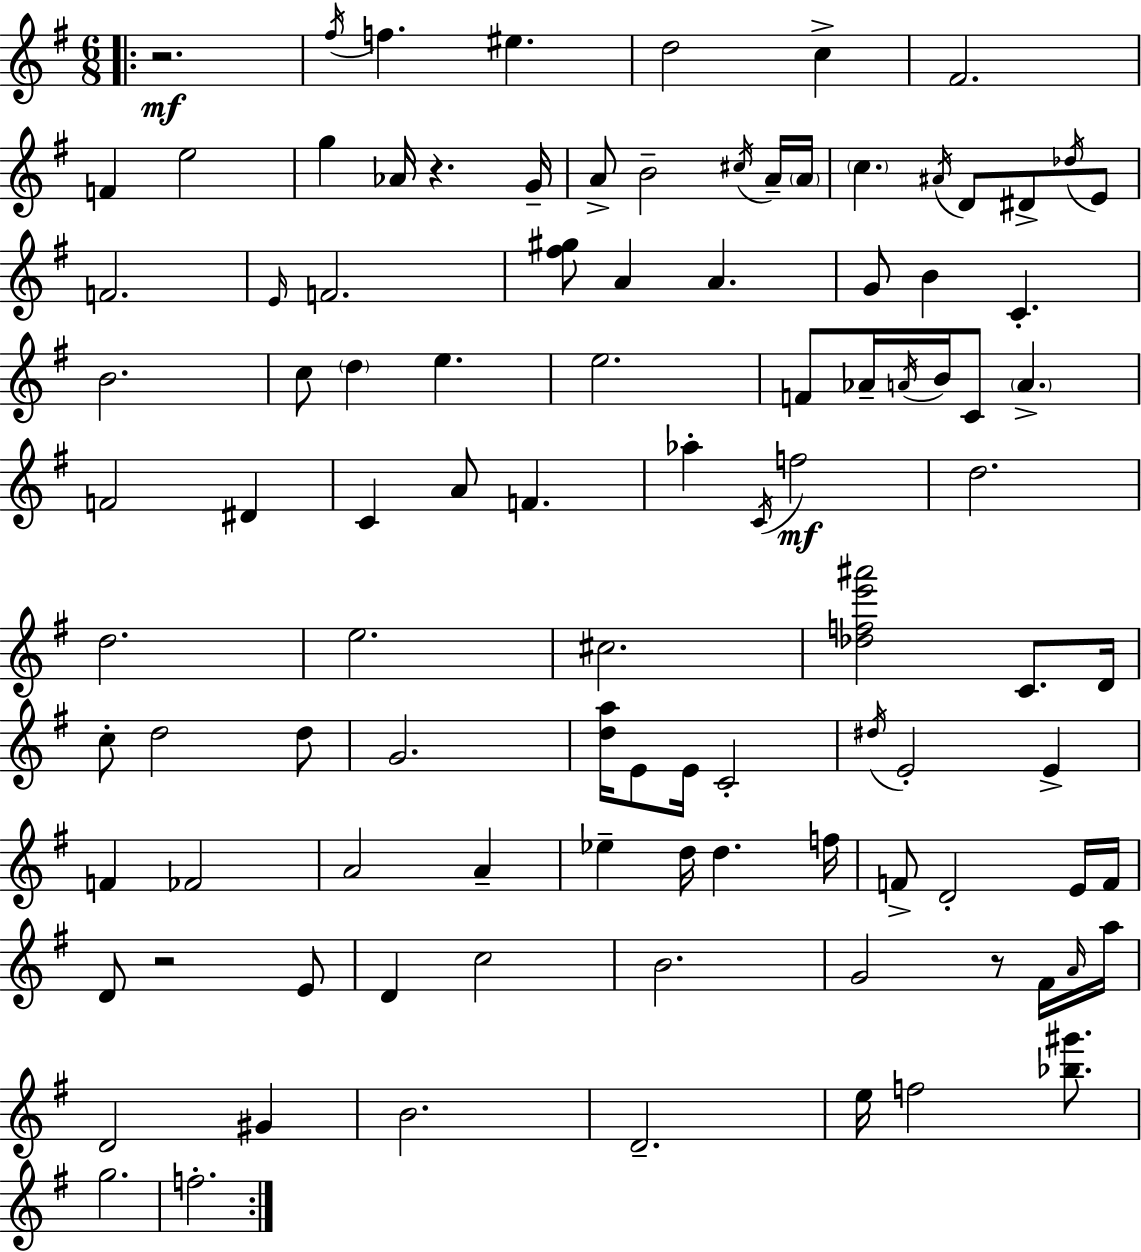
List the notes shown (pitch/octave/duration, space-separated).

R/h. {F#5/s} F5/q. E#5/q. D5/h C5/q F#4/h. F4/q E5/h G5/q Ab4/s R/q. G4/s A4/e B4/h {C#5/s} A4/s A4/s C5/q. {A#4/s} D4/e D#4/e {Db5/s} E4/e F4/h. {E4/s} F4/h. [F#5,G#5]/e A4/q A4/q. G4/e B4/q C4/q. B4/h. C5/e D5/q E5/q. E5/h. F4/e Ab4/s {A4/s} B4/s C4/e A4/q. F4/h D#4/q C4/q A4/e F4/q. Ab5/q {C4/s} F5/h D5/h. D5/h. E5/h. C#5/h. [Db5,F5,E6,A#6]/h C4/e. D4/s C5/e D5/h D5/e G4/h. [D5,A5]/s E4/e E4/s C4/h {D#5/s} E4/h E4/q F4/q Fb4/h A4/h A4/q Eb5/q D5/s D5/q. F5/s F4/e D4/h E4/s F4/s D4/e R/h E4/e D4/q C5/h B4/h. G4/h R/e F#4/s {A4/s} A5/s D4/h G#4/q B4/h. D4/h. E5/s F5/h [Bb5,G#6]/e. G5/h. F5/h.